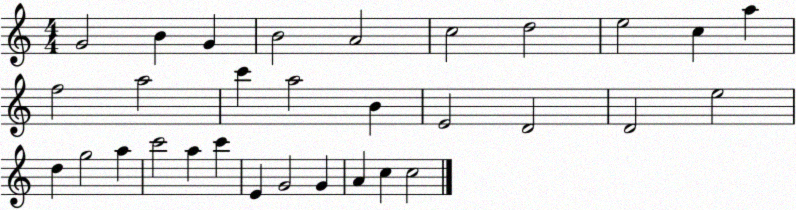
X:1
T:
M:4/4
L:1/8
K:C
G4 B2 G2 | B4 A4 | c4 d4 | e4 c2 a2 |
f4 a4 | c'2 a4 B2 | E4 D4 | D4 e4 |
d2 g4 a2 | c'4 a2 c'2 | E2 G4 G2 | A2 c2 c4 |]